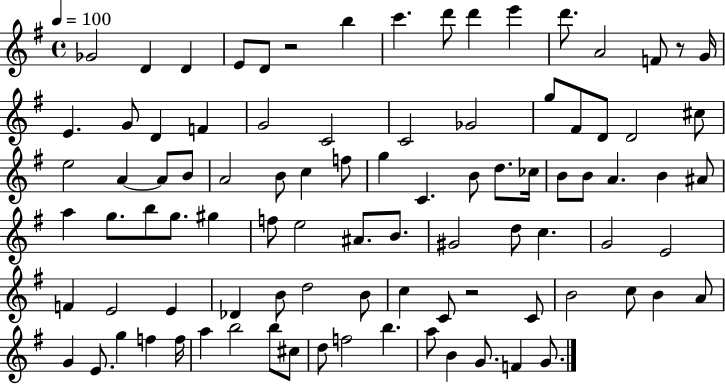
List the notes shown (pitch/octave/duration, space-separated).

Gb4/h D4/q D4/q E4/e D4/e R/h B5/q C6/q. D6/e D6/q E6/q D6/e. A4/h F4/e R/e G4/s E4/q. G4/e D4/q F4/q G4/h C4/h C4/h Gb4/h G5/e F#4/e D4/e D4/h C#5/e E5/h A4/q A4/e B4/e A4/h B4/e C5/q F5/e G5/q C4/q. B4/e D5/e. Cb5/s B4/e B4/e A4/q. B4/q A#4/e A5/q G5/e. B5/e G5/e. G#5/q F5/e E5/h A#4/e. B4/e. G#4/h D5/e C5/q. G4/h E4/h F4/q E4/h E4/q Db4/q B4/e D5/h B4/e C5/q C4/e R/h C4/e B4/h C5/e B4/q A4/e G4/q E4/e. G5/q F5/q F5/s A5/q B5/h B5/e C#5/e D5/e F5/h B5/q. A5/e B4/q G4/e. F4/q G4/e.